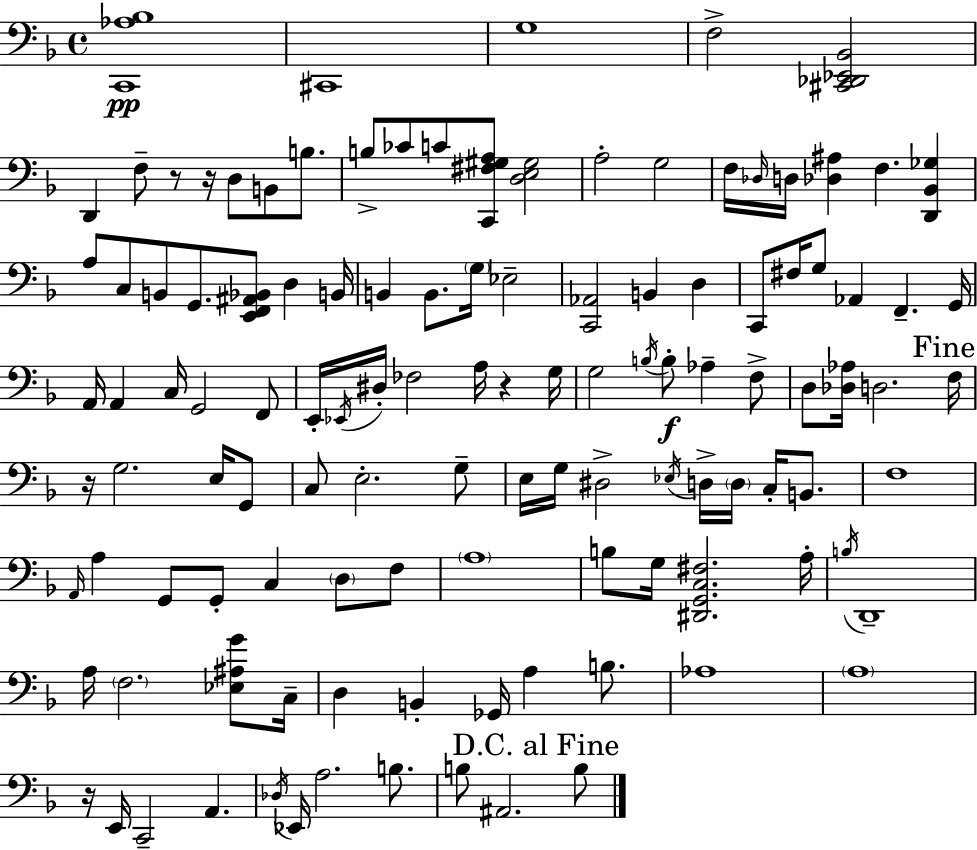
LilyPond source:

{
  \clef bass
  \time 4/4
  \defaultTimeSignature
  \key f \major
  <c, aes bes>1\pp | cis,1 | g1 | f2-> <cis, des, ees, bes,>2 | \break d,4 f8-- r8 r16 d8 b,8 b8. | b8-> ces'8 c'8 <c, fis gis a>8 <d e gis>2 | a2-. g2 | f16 \grace { des16 } d16 <des ais>4 f4. <d, bes, ges>4 | \break a8 c8 b,8 g,8. <e, f, ais, bes,>8 d4 b,16 | b,4 b,8. \parenthesize g16 ees2-- | <c, aes,>2 b,4 d4 | c,8 fis16 g8 aes,4 f,4.-- g,16 | \break a,16 a,4 c16 g,2 f,8 | e,16-. \acciaccatura { ees,16 } dis16-. fes2 a16 r4 g16 | g2 \acciaccatura { b16 } b8-.\f aes4-- f8-> | d8 <des aes>16 d2. f16 | \break \once \override Score.RehearsalMark.break-visibility = #begin-of-line-invisible \once \override Score.RehearsalMark.self-alignment-X = #RIGHT \mark "Fine" r16 g2. e16 g,8 | c8 e2.-. g8-- | e16 g16 dis2-> \acciaccatura { ees16 } d16-> \parenthesize d16 c16-. b,8. | f1 | \break \grace { a,16 } a4 g,8 g,8-. c4 \parenthesize d8 f8 | \parenthesize a1 | b8 g16 <dis, g, c fis>2. a16-. | \acciaccatura { b16 } d,1-- | \break a16 \parenthesize f2. <ees ais g'>8 c16-- | d4 b,4-. ges,16 a4 b8. | aes1 | \parenthesize a1 | \break r16 e,16 c,2-- a,4. | \acciaccatura { des16 } ees,16 a2. b8. | b8 ais,2. b8 | \once \override Score.RehearsalMark.break-visibility = #begin-of-line-invisible \once \override Score.RehearsalMark.self-alignment-X = #RIGHT \mark "D.C. al Fine" \bar "|."
}